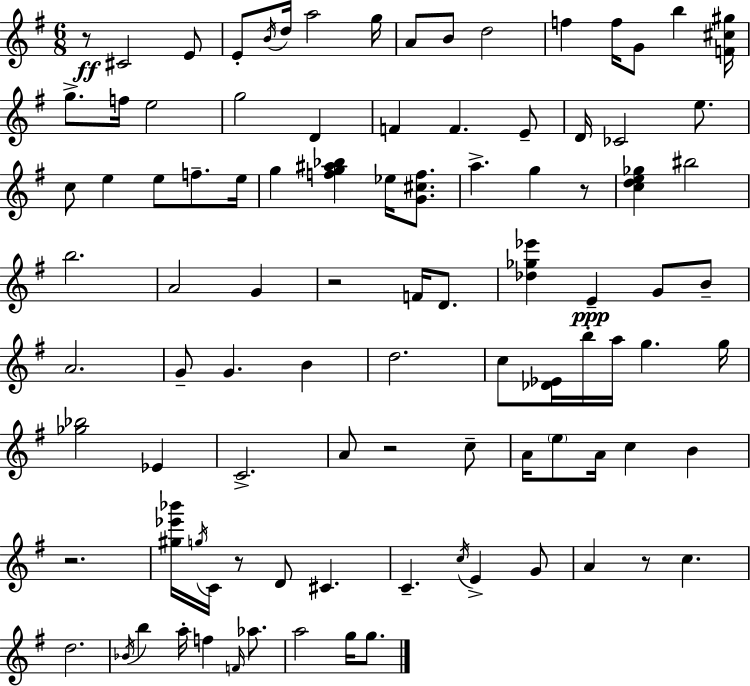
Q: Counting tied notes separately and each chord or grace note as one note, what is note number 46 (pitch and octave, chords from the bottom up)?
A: E4